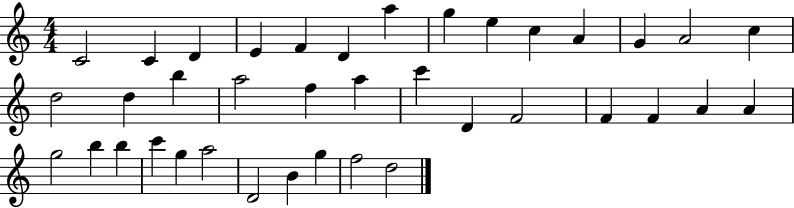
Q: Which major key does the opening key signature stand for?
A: C major